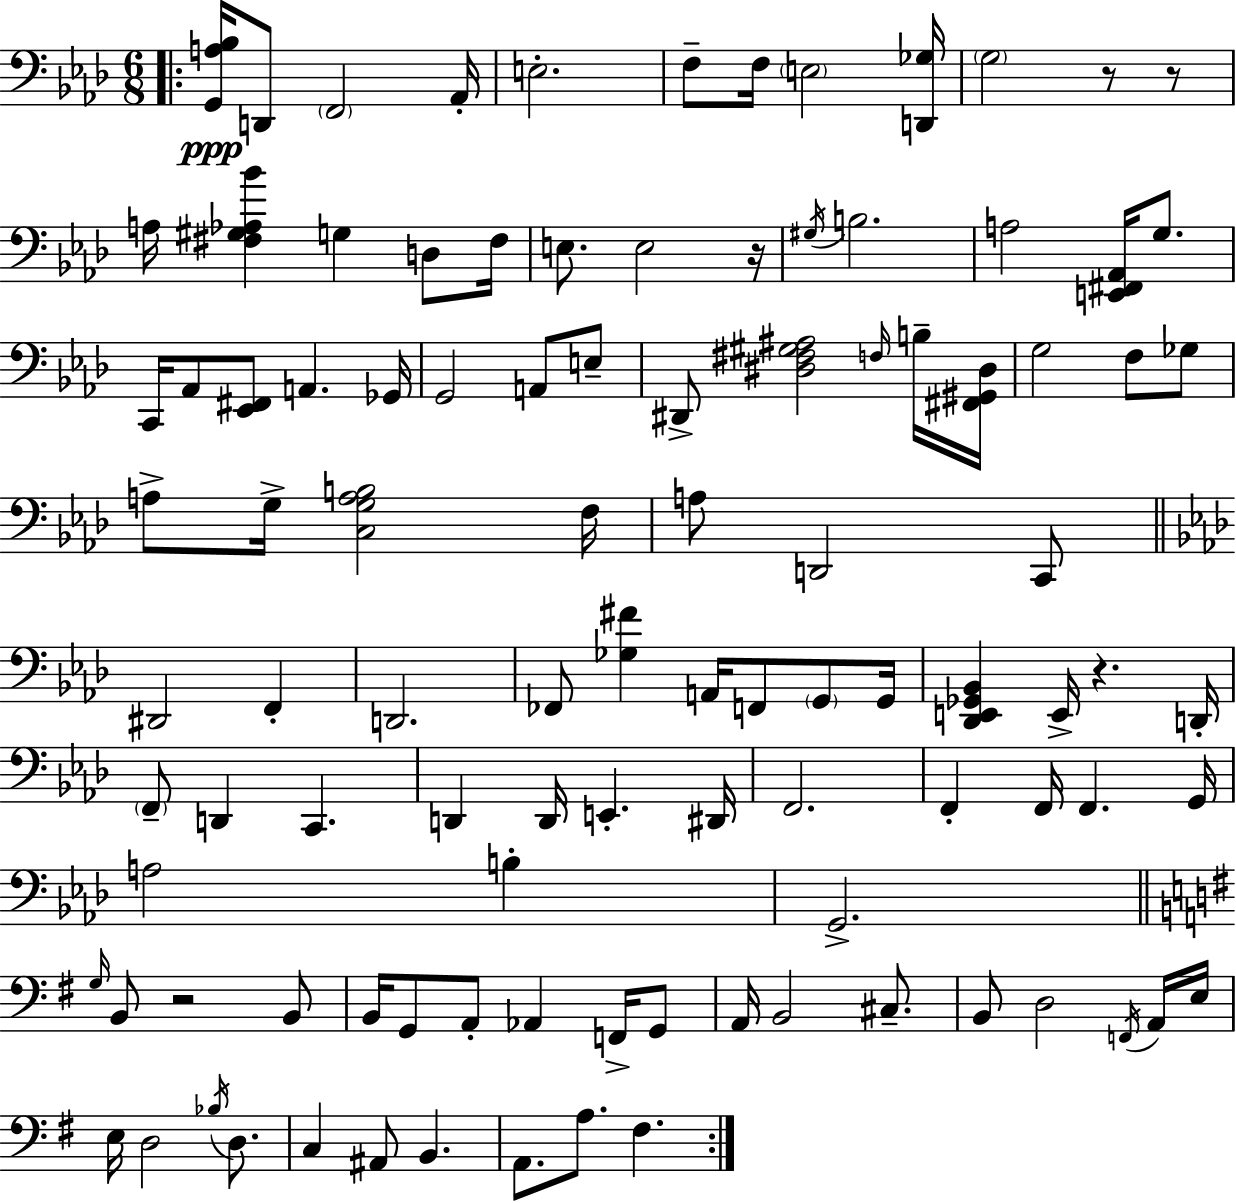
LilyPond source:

{
  \clef bass
  \numericTimeSignature
  \time 6/8
  \key aes \major
  \repeat volta 2 { \bar ".|:" <g, a bes>16\ppp d,8 \parenthesize f,2 aes,16-. | e2.-. | f8-- f16 \parenthesize e2 <d, ges>16 | \parenthesize g2 r8 r8 | \break a16 <fis gis aes bes'>4 g4 d8 fis16 | e8. e2 r16 | \acciaccatura { gis16 } b2. | a2 <e, fis, aes,>16 g8. | \break c,16 aes,8 <ees, fis,>8 a,4. ges,16 | g,2 a,8 e8-- | dis,8-> <dis fis gis ais>2 \grace { f16 } b16-- <fis, gis, dis>16 | g2 f8 ges8 | \break a8-> g16-> <c g a b>2 f16 | a8 d,2 c,8 | \bar "||" \break \key aes \major dis,2 f,4-. | d,2. | fes,8 <ges fis'>4 a,16 f,8 \parenthesize g,8 g,16 | <des, e, ges, bes,>4 e,16-> r4. d,16-. | \break \parenthesize f,8-- d,4 c,4. | d,4 d,16 e,4.-. dis,16 | f,2. | f,4-. f,16 f,4. g,16 | \break a2 b4-. | g,2.-> | \bar "||" \break \key g \major \grace { g16 } b,8 r2 b,8 | b,16 g,8 a,8-. aes,4 f,16-> g,8 | a,16 b,2 cis8.-- | b,8 d2 \acciaccatura { f,16 } a,16 e16 | \break e16 d2 \acciaccatura { bes16 } d8. | c4 ais,8 b,4. | a,8. a8. fis4. | }
}